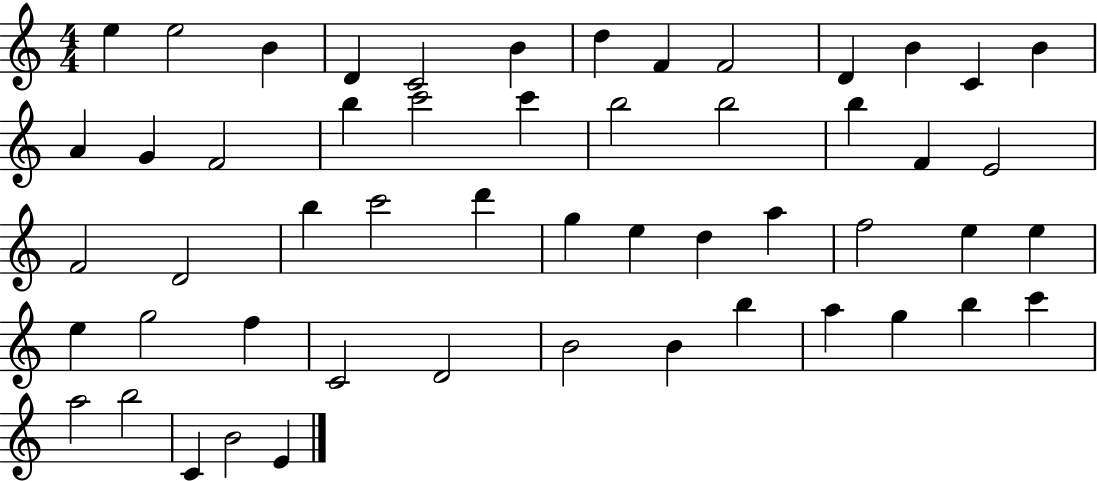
E5/q E5/h B4/q D4/q C4/h B4/q D5/q F4/q F4/h D4/q B4/q C4/q B4/q A4/q G4/q F4/h B5/q C6/h C6/q B5/h B5/h B5/q F4/q E4/h F4/h D4/h B5/q C6/h D6/q G5/q E5/q D5/q A5/q F5/h E5/q E5/q E5/q G5/h F5/q C4/h D4/h B4/h B4/q B5/q A5/q G5/q B5/q C6/q A5/h B5/h C4/q B4/h E4/q